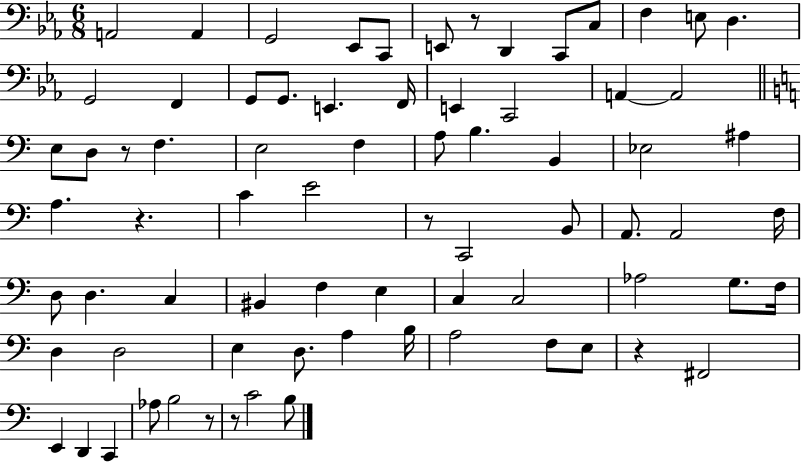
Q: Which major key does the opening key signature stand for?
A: Eb major